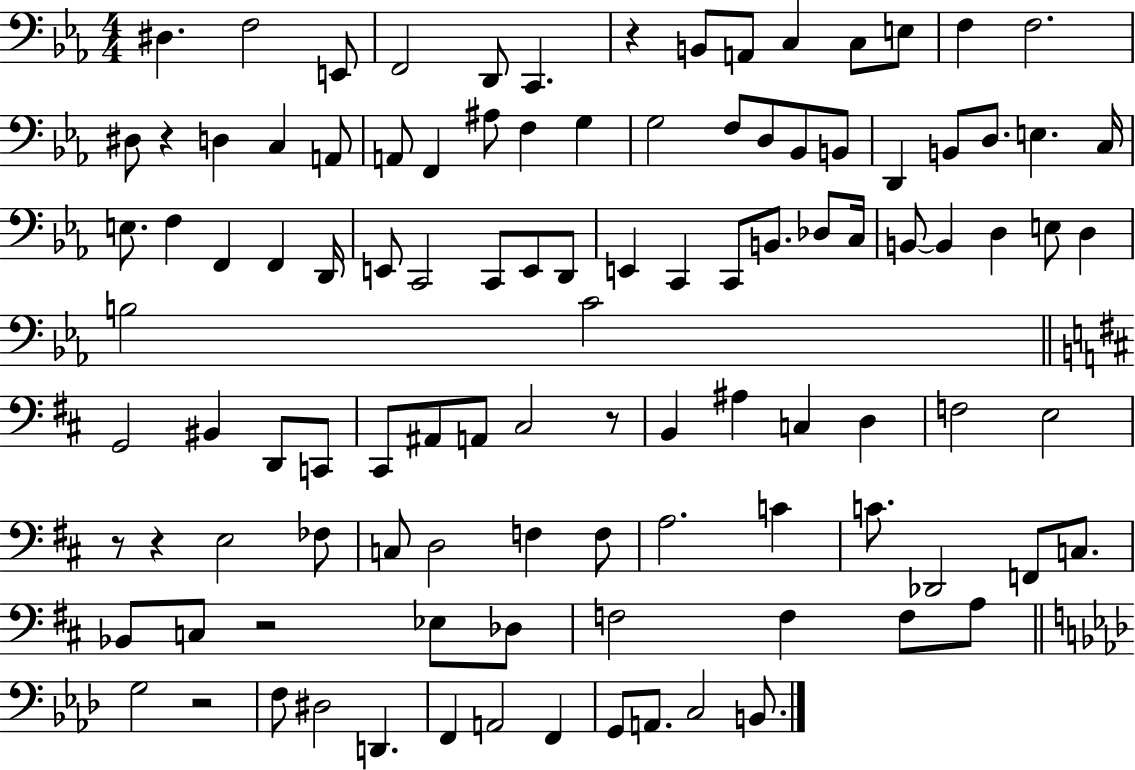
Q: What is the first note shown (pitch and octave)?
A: D#3